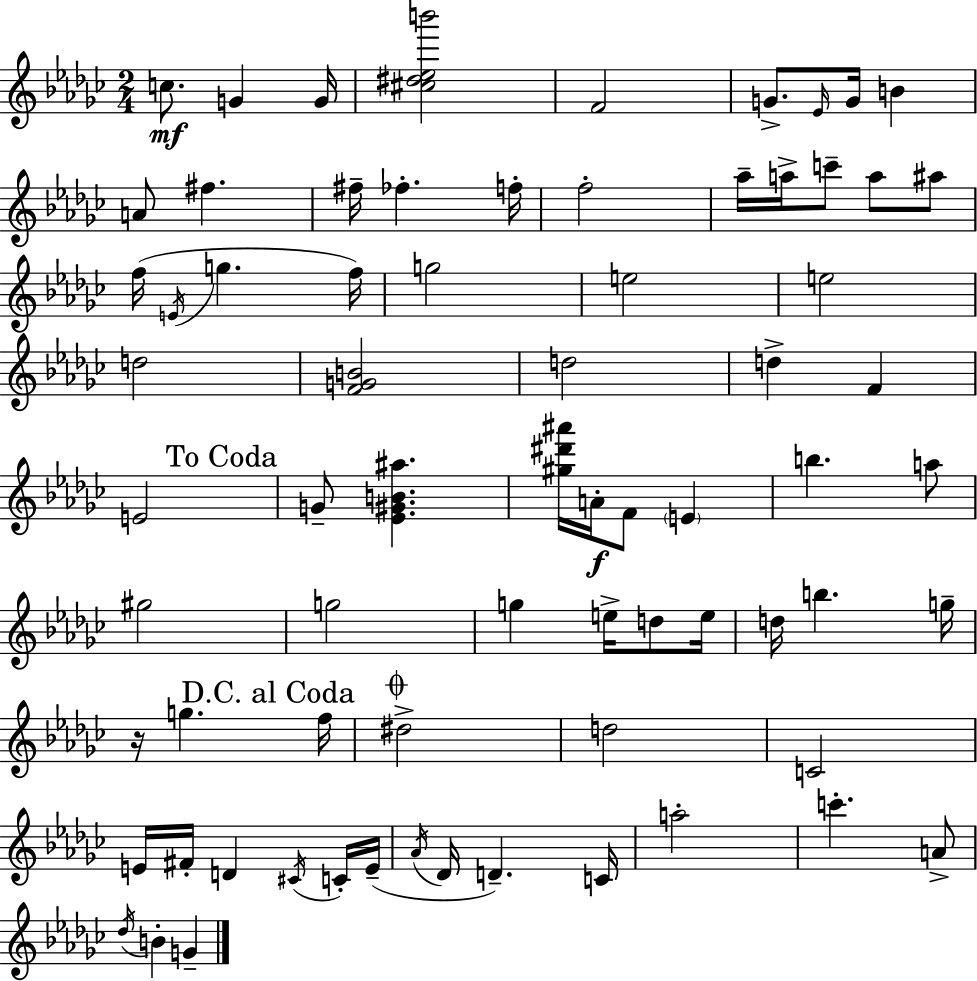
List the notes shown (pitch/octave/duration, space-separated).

C5/e. G4/q G4/s [C#5,D#5,Eb5,B6]/h F4/h G4/e. {Eb4/s} G4/s B4/q A4/e F#5/q. F#5/s Fb5/q. F5/s F5/h Ab5/s A5/s C6/e A5/e A#5/e F5/s {E4/s} G5/q. F5/s G5/h E5/h E5/h D5/h [F4,G4,B4]/h D5/h D5/q F4/q E4/h G4/e [Eb4,G#4,B4,A#5]/q. [G#5,D#6,A#6]/s A4/s F4/e E4/q B5/q. A5/e G#5/h G5/h G5/q E5/s D5/e E5/s D5/s B5/q. G5/s R/s G5/q. F5/s D#5/h D5/h C4/h E4/s F#4/s D4/q {C#4/s} C4/s E4/s {Ab4/s} Db4/s D4/q. C4/s A5/h C6/q. A4/e {Db5/s} B4/q G4/q